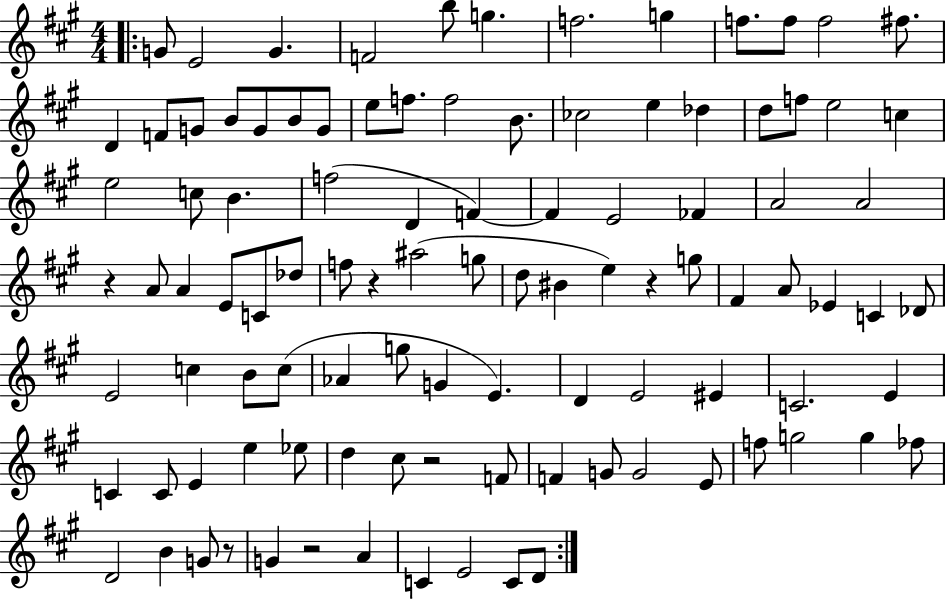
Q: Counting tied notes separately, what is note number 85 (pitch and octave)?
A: G5